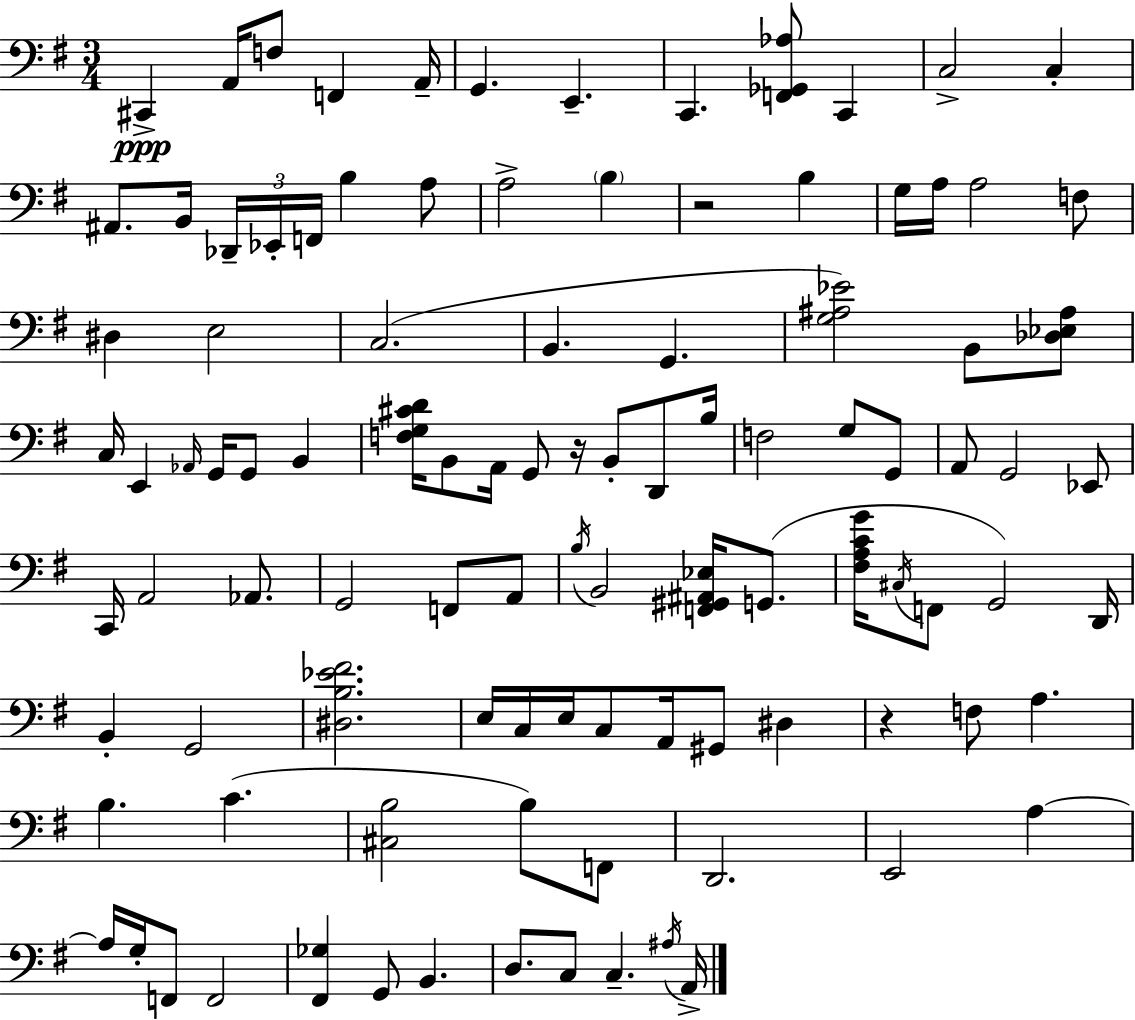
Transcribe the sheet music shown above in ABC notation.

X:1
T:
M:3/4
L:1/8
K:Em clef=bass
!ppp!!accent!^C,,2 A,,/2 =F, =F,,2 !tenuto!A,,/2 | G,,3 !tenuto!E,,3 | C,,3 [=F,,_G,,_A,] C,,2 | !accent!C,4 .C,2 |
^A,,3/2 B,,/2 (3!tenuto!_D,,/2 ._E,,/2 =F,,/2 B,2 =A, | !accent!A,4 B,2 | z4 B,2 | G,/2 A,/2 A,4 =F, |
^D,2 E,4 | (C,6 | B,,3 G,,3 | [G,^A,_E]4) B,, [_D,_E,^A,] |
C,/2 E,,2 {_A,,/2} G,,/2 G,, B,,2 | [=F,G,^CD]/2 B,, A,,/2 G,, z/2 .B,, D,, B,/2 | =F,4 G, G,, | A,, G,,4 _E,, |
C,,/2 A,,4 _A,,3/2 | G,,4 =F,, A,, | {/B,/2} B,,4 [=F,,^G,,^A,,_E,]/2 (=G,,3/2 | [F,A,CG]/2 {/^C,/2} =F,, G,,4) D,,/2 |
.B,,2 G,,4 | [^D,B,_EF]6 | E,/2 C,/2 E,/2 C, A,,/2 ^G,, ^D,2 | z2 =F, A,3 |
B,3 (C3 | [^C,B,]4 B,) =F,, | D,,6 | E,,4 A,2- |
A,/2 .G,/2 =F,, =F,,4 | [F,,_G,]2 =G,, B,,3 | D,3/2 C, !tenuto!C,3 {/^A,/2} !accent!=A,,/2 |]